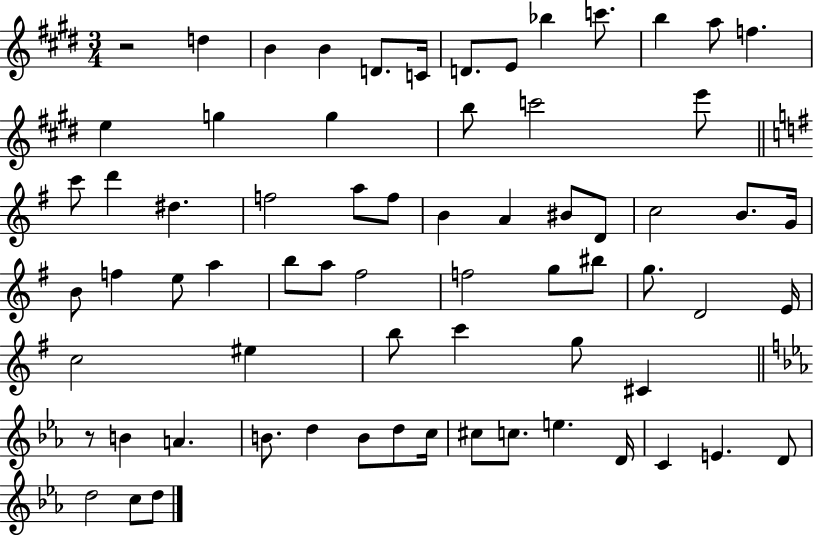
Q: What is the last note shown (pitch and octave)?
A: D5